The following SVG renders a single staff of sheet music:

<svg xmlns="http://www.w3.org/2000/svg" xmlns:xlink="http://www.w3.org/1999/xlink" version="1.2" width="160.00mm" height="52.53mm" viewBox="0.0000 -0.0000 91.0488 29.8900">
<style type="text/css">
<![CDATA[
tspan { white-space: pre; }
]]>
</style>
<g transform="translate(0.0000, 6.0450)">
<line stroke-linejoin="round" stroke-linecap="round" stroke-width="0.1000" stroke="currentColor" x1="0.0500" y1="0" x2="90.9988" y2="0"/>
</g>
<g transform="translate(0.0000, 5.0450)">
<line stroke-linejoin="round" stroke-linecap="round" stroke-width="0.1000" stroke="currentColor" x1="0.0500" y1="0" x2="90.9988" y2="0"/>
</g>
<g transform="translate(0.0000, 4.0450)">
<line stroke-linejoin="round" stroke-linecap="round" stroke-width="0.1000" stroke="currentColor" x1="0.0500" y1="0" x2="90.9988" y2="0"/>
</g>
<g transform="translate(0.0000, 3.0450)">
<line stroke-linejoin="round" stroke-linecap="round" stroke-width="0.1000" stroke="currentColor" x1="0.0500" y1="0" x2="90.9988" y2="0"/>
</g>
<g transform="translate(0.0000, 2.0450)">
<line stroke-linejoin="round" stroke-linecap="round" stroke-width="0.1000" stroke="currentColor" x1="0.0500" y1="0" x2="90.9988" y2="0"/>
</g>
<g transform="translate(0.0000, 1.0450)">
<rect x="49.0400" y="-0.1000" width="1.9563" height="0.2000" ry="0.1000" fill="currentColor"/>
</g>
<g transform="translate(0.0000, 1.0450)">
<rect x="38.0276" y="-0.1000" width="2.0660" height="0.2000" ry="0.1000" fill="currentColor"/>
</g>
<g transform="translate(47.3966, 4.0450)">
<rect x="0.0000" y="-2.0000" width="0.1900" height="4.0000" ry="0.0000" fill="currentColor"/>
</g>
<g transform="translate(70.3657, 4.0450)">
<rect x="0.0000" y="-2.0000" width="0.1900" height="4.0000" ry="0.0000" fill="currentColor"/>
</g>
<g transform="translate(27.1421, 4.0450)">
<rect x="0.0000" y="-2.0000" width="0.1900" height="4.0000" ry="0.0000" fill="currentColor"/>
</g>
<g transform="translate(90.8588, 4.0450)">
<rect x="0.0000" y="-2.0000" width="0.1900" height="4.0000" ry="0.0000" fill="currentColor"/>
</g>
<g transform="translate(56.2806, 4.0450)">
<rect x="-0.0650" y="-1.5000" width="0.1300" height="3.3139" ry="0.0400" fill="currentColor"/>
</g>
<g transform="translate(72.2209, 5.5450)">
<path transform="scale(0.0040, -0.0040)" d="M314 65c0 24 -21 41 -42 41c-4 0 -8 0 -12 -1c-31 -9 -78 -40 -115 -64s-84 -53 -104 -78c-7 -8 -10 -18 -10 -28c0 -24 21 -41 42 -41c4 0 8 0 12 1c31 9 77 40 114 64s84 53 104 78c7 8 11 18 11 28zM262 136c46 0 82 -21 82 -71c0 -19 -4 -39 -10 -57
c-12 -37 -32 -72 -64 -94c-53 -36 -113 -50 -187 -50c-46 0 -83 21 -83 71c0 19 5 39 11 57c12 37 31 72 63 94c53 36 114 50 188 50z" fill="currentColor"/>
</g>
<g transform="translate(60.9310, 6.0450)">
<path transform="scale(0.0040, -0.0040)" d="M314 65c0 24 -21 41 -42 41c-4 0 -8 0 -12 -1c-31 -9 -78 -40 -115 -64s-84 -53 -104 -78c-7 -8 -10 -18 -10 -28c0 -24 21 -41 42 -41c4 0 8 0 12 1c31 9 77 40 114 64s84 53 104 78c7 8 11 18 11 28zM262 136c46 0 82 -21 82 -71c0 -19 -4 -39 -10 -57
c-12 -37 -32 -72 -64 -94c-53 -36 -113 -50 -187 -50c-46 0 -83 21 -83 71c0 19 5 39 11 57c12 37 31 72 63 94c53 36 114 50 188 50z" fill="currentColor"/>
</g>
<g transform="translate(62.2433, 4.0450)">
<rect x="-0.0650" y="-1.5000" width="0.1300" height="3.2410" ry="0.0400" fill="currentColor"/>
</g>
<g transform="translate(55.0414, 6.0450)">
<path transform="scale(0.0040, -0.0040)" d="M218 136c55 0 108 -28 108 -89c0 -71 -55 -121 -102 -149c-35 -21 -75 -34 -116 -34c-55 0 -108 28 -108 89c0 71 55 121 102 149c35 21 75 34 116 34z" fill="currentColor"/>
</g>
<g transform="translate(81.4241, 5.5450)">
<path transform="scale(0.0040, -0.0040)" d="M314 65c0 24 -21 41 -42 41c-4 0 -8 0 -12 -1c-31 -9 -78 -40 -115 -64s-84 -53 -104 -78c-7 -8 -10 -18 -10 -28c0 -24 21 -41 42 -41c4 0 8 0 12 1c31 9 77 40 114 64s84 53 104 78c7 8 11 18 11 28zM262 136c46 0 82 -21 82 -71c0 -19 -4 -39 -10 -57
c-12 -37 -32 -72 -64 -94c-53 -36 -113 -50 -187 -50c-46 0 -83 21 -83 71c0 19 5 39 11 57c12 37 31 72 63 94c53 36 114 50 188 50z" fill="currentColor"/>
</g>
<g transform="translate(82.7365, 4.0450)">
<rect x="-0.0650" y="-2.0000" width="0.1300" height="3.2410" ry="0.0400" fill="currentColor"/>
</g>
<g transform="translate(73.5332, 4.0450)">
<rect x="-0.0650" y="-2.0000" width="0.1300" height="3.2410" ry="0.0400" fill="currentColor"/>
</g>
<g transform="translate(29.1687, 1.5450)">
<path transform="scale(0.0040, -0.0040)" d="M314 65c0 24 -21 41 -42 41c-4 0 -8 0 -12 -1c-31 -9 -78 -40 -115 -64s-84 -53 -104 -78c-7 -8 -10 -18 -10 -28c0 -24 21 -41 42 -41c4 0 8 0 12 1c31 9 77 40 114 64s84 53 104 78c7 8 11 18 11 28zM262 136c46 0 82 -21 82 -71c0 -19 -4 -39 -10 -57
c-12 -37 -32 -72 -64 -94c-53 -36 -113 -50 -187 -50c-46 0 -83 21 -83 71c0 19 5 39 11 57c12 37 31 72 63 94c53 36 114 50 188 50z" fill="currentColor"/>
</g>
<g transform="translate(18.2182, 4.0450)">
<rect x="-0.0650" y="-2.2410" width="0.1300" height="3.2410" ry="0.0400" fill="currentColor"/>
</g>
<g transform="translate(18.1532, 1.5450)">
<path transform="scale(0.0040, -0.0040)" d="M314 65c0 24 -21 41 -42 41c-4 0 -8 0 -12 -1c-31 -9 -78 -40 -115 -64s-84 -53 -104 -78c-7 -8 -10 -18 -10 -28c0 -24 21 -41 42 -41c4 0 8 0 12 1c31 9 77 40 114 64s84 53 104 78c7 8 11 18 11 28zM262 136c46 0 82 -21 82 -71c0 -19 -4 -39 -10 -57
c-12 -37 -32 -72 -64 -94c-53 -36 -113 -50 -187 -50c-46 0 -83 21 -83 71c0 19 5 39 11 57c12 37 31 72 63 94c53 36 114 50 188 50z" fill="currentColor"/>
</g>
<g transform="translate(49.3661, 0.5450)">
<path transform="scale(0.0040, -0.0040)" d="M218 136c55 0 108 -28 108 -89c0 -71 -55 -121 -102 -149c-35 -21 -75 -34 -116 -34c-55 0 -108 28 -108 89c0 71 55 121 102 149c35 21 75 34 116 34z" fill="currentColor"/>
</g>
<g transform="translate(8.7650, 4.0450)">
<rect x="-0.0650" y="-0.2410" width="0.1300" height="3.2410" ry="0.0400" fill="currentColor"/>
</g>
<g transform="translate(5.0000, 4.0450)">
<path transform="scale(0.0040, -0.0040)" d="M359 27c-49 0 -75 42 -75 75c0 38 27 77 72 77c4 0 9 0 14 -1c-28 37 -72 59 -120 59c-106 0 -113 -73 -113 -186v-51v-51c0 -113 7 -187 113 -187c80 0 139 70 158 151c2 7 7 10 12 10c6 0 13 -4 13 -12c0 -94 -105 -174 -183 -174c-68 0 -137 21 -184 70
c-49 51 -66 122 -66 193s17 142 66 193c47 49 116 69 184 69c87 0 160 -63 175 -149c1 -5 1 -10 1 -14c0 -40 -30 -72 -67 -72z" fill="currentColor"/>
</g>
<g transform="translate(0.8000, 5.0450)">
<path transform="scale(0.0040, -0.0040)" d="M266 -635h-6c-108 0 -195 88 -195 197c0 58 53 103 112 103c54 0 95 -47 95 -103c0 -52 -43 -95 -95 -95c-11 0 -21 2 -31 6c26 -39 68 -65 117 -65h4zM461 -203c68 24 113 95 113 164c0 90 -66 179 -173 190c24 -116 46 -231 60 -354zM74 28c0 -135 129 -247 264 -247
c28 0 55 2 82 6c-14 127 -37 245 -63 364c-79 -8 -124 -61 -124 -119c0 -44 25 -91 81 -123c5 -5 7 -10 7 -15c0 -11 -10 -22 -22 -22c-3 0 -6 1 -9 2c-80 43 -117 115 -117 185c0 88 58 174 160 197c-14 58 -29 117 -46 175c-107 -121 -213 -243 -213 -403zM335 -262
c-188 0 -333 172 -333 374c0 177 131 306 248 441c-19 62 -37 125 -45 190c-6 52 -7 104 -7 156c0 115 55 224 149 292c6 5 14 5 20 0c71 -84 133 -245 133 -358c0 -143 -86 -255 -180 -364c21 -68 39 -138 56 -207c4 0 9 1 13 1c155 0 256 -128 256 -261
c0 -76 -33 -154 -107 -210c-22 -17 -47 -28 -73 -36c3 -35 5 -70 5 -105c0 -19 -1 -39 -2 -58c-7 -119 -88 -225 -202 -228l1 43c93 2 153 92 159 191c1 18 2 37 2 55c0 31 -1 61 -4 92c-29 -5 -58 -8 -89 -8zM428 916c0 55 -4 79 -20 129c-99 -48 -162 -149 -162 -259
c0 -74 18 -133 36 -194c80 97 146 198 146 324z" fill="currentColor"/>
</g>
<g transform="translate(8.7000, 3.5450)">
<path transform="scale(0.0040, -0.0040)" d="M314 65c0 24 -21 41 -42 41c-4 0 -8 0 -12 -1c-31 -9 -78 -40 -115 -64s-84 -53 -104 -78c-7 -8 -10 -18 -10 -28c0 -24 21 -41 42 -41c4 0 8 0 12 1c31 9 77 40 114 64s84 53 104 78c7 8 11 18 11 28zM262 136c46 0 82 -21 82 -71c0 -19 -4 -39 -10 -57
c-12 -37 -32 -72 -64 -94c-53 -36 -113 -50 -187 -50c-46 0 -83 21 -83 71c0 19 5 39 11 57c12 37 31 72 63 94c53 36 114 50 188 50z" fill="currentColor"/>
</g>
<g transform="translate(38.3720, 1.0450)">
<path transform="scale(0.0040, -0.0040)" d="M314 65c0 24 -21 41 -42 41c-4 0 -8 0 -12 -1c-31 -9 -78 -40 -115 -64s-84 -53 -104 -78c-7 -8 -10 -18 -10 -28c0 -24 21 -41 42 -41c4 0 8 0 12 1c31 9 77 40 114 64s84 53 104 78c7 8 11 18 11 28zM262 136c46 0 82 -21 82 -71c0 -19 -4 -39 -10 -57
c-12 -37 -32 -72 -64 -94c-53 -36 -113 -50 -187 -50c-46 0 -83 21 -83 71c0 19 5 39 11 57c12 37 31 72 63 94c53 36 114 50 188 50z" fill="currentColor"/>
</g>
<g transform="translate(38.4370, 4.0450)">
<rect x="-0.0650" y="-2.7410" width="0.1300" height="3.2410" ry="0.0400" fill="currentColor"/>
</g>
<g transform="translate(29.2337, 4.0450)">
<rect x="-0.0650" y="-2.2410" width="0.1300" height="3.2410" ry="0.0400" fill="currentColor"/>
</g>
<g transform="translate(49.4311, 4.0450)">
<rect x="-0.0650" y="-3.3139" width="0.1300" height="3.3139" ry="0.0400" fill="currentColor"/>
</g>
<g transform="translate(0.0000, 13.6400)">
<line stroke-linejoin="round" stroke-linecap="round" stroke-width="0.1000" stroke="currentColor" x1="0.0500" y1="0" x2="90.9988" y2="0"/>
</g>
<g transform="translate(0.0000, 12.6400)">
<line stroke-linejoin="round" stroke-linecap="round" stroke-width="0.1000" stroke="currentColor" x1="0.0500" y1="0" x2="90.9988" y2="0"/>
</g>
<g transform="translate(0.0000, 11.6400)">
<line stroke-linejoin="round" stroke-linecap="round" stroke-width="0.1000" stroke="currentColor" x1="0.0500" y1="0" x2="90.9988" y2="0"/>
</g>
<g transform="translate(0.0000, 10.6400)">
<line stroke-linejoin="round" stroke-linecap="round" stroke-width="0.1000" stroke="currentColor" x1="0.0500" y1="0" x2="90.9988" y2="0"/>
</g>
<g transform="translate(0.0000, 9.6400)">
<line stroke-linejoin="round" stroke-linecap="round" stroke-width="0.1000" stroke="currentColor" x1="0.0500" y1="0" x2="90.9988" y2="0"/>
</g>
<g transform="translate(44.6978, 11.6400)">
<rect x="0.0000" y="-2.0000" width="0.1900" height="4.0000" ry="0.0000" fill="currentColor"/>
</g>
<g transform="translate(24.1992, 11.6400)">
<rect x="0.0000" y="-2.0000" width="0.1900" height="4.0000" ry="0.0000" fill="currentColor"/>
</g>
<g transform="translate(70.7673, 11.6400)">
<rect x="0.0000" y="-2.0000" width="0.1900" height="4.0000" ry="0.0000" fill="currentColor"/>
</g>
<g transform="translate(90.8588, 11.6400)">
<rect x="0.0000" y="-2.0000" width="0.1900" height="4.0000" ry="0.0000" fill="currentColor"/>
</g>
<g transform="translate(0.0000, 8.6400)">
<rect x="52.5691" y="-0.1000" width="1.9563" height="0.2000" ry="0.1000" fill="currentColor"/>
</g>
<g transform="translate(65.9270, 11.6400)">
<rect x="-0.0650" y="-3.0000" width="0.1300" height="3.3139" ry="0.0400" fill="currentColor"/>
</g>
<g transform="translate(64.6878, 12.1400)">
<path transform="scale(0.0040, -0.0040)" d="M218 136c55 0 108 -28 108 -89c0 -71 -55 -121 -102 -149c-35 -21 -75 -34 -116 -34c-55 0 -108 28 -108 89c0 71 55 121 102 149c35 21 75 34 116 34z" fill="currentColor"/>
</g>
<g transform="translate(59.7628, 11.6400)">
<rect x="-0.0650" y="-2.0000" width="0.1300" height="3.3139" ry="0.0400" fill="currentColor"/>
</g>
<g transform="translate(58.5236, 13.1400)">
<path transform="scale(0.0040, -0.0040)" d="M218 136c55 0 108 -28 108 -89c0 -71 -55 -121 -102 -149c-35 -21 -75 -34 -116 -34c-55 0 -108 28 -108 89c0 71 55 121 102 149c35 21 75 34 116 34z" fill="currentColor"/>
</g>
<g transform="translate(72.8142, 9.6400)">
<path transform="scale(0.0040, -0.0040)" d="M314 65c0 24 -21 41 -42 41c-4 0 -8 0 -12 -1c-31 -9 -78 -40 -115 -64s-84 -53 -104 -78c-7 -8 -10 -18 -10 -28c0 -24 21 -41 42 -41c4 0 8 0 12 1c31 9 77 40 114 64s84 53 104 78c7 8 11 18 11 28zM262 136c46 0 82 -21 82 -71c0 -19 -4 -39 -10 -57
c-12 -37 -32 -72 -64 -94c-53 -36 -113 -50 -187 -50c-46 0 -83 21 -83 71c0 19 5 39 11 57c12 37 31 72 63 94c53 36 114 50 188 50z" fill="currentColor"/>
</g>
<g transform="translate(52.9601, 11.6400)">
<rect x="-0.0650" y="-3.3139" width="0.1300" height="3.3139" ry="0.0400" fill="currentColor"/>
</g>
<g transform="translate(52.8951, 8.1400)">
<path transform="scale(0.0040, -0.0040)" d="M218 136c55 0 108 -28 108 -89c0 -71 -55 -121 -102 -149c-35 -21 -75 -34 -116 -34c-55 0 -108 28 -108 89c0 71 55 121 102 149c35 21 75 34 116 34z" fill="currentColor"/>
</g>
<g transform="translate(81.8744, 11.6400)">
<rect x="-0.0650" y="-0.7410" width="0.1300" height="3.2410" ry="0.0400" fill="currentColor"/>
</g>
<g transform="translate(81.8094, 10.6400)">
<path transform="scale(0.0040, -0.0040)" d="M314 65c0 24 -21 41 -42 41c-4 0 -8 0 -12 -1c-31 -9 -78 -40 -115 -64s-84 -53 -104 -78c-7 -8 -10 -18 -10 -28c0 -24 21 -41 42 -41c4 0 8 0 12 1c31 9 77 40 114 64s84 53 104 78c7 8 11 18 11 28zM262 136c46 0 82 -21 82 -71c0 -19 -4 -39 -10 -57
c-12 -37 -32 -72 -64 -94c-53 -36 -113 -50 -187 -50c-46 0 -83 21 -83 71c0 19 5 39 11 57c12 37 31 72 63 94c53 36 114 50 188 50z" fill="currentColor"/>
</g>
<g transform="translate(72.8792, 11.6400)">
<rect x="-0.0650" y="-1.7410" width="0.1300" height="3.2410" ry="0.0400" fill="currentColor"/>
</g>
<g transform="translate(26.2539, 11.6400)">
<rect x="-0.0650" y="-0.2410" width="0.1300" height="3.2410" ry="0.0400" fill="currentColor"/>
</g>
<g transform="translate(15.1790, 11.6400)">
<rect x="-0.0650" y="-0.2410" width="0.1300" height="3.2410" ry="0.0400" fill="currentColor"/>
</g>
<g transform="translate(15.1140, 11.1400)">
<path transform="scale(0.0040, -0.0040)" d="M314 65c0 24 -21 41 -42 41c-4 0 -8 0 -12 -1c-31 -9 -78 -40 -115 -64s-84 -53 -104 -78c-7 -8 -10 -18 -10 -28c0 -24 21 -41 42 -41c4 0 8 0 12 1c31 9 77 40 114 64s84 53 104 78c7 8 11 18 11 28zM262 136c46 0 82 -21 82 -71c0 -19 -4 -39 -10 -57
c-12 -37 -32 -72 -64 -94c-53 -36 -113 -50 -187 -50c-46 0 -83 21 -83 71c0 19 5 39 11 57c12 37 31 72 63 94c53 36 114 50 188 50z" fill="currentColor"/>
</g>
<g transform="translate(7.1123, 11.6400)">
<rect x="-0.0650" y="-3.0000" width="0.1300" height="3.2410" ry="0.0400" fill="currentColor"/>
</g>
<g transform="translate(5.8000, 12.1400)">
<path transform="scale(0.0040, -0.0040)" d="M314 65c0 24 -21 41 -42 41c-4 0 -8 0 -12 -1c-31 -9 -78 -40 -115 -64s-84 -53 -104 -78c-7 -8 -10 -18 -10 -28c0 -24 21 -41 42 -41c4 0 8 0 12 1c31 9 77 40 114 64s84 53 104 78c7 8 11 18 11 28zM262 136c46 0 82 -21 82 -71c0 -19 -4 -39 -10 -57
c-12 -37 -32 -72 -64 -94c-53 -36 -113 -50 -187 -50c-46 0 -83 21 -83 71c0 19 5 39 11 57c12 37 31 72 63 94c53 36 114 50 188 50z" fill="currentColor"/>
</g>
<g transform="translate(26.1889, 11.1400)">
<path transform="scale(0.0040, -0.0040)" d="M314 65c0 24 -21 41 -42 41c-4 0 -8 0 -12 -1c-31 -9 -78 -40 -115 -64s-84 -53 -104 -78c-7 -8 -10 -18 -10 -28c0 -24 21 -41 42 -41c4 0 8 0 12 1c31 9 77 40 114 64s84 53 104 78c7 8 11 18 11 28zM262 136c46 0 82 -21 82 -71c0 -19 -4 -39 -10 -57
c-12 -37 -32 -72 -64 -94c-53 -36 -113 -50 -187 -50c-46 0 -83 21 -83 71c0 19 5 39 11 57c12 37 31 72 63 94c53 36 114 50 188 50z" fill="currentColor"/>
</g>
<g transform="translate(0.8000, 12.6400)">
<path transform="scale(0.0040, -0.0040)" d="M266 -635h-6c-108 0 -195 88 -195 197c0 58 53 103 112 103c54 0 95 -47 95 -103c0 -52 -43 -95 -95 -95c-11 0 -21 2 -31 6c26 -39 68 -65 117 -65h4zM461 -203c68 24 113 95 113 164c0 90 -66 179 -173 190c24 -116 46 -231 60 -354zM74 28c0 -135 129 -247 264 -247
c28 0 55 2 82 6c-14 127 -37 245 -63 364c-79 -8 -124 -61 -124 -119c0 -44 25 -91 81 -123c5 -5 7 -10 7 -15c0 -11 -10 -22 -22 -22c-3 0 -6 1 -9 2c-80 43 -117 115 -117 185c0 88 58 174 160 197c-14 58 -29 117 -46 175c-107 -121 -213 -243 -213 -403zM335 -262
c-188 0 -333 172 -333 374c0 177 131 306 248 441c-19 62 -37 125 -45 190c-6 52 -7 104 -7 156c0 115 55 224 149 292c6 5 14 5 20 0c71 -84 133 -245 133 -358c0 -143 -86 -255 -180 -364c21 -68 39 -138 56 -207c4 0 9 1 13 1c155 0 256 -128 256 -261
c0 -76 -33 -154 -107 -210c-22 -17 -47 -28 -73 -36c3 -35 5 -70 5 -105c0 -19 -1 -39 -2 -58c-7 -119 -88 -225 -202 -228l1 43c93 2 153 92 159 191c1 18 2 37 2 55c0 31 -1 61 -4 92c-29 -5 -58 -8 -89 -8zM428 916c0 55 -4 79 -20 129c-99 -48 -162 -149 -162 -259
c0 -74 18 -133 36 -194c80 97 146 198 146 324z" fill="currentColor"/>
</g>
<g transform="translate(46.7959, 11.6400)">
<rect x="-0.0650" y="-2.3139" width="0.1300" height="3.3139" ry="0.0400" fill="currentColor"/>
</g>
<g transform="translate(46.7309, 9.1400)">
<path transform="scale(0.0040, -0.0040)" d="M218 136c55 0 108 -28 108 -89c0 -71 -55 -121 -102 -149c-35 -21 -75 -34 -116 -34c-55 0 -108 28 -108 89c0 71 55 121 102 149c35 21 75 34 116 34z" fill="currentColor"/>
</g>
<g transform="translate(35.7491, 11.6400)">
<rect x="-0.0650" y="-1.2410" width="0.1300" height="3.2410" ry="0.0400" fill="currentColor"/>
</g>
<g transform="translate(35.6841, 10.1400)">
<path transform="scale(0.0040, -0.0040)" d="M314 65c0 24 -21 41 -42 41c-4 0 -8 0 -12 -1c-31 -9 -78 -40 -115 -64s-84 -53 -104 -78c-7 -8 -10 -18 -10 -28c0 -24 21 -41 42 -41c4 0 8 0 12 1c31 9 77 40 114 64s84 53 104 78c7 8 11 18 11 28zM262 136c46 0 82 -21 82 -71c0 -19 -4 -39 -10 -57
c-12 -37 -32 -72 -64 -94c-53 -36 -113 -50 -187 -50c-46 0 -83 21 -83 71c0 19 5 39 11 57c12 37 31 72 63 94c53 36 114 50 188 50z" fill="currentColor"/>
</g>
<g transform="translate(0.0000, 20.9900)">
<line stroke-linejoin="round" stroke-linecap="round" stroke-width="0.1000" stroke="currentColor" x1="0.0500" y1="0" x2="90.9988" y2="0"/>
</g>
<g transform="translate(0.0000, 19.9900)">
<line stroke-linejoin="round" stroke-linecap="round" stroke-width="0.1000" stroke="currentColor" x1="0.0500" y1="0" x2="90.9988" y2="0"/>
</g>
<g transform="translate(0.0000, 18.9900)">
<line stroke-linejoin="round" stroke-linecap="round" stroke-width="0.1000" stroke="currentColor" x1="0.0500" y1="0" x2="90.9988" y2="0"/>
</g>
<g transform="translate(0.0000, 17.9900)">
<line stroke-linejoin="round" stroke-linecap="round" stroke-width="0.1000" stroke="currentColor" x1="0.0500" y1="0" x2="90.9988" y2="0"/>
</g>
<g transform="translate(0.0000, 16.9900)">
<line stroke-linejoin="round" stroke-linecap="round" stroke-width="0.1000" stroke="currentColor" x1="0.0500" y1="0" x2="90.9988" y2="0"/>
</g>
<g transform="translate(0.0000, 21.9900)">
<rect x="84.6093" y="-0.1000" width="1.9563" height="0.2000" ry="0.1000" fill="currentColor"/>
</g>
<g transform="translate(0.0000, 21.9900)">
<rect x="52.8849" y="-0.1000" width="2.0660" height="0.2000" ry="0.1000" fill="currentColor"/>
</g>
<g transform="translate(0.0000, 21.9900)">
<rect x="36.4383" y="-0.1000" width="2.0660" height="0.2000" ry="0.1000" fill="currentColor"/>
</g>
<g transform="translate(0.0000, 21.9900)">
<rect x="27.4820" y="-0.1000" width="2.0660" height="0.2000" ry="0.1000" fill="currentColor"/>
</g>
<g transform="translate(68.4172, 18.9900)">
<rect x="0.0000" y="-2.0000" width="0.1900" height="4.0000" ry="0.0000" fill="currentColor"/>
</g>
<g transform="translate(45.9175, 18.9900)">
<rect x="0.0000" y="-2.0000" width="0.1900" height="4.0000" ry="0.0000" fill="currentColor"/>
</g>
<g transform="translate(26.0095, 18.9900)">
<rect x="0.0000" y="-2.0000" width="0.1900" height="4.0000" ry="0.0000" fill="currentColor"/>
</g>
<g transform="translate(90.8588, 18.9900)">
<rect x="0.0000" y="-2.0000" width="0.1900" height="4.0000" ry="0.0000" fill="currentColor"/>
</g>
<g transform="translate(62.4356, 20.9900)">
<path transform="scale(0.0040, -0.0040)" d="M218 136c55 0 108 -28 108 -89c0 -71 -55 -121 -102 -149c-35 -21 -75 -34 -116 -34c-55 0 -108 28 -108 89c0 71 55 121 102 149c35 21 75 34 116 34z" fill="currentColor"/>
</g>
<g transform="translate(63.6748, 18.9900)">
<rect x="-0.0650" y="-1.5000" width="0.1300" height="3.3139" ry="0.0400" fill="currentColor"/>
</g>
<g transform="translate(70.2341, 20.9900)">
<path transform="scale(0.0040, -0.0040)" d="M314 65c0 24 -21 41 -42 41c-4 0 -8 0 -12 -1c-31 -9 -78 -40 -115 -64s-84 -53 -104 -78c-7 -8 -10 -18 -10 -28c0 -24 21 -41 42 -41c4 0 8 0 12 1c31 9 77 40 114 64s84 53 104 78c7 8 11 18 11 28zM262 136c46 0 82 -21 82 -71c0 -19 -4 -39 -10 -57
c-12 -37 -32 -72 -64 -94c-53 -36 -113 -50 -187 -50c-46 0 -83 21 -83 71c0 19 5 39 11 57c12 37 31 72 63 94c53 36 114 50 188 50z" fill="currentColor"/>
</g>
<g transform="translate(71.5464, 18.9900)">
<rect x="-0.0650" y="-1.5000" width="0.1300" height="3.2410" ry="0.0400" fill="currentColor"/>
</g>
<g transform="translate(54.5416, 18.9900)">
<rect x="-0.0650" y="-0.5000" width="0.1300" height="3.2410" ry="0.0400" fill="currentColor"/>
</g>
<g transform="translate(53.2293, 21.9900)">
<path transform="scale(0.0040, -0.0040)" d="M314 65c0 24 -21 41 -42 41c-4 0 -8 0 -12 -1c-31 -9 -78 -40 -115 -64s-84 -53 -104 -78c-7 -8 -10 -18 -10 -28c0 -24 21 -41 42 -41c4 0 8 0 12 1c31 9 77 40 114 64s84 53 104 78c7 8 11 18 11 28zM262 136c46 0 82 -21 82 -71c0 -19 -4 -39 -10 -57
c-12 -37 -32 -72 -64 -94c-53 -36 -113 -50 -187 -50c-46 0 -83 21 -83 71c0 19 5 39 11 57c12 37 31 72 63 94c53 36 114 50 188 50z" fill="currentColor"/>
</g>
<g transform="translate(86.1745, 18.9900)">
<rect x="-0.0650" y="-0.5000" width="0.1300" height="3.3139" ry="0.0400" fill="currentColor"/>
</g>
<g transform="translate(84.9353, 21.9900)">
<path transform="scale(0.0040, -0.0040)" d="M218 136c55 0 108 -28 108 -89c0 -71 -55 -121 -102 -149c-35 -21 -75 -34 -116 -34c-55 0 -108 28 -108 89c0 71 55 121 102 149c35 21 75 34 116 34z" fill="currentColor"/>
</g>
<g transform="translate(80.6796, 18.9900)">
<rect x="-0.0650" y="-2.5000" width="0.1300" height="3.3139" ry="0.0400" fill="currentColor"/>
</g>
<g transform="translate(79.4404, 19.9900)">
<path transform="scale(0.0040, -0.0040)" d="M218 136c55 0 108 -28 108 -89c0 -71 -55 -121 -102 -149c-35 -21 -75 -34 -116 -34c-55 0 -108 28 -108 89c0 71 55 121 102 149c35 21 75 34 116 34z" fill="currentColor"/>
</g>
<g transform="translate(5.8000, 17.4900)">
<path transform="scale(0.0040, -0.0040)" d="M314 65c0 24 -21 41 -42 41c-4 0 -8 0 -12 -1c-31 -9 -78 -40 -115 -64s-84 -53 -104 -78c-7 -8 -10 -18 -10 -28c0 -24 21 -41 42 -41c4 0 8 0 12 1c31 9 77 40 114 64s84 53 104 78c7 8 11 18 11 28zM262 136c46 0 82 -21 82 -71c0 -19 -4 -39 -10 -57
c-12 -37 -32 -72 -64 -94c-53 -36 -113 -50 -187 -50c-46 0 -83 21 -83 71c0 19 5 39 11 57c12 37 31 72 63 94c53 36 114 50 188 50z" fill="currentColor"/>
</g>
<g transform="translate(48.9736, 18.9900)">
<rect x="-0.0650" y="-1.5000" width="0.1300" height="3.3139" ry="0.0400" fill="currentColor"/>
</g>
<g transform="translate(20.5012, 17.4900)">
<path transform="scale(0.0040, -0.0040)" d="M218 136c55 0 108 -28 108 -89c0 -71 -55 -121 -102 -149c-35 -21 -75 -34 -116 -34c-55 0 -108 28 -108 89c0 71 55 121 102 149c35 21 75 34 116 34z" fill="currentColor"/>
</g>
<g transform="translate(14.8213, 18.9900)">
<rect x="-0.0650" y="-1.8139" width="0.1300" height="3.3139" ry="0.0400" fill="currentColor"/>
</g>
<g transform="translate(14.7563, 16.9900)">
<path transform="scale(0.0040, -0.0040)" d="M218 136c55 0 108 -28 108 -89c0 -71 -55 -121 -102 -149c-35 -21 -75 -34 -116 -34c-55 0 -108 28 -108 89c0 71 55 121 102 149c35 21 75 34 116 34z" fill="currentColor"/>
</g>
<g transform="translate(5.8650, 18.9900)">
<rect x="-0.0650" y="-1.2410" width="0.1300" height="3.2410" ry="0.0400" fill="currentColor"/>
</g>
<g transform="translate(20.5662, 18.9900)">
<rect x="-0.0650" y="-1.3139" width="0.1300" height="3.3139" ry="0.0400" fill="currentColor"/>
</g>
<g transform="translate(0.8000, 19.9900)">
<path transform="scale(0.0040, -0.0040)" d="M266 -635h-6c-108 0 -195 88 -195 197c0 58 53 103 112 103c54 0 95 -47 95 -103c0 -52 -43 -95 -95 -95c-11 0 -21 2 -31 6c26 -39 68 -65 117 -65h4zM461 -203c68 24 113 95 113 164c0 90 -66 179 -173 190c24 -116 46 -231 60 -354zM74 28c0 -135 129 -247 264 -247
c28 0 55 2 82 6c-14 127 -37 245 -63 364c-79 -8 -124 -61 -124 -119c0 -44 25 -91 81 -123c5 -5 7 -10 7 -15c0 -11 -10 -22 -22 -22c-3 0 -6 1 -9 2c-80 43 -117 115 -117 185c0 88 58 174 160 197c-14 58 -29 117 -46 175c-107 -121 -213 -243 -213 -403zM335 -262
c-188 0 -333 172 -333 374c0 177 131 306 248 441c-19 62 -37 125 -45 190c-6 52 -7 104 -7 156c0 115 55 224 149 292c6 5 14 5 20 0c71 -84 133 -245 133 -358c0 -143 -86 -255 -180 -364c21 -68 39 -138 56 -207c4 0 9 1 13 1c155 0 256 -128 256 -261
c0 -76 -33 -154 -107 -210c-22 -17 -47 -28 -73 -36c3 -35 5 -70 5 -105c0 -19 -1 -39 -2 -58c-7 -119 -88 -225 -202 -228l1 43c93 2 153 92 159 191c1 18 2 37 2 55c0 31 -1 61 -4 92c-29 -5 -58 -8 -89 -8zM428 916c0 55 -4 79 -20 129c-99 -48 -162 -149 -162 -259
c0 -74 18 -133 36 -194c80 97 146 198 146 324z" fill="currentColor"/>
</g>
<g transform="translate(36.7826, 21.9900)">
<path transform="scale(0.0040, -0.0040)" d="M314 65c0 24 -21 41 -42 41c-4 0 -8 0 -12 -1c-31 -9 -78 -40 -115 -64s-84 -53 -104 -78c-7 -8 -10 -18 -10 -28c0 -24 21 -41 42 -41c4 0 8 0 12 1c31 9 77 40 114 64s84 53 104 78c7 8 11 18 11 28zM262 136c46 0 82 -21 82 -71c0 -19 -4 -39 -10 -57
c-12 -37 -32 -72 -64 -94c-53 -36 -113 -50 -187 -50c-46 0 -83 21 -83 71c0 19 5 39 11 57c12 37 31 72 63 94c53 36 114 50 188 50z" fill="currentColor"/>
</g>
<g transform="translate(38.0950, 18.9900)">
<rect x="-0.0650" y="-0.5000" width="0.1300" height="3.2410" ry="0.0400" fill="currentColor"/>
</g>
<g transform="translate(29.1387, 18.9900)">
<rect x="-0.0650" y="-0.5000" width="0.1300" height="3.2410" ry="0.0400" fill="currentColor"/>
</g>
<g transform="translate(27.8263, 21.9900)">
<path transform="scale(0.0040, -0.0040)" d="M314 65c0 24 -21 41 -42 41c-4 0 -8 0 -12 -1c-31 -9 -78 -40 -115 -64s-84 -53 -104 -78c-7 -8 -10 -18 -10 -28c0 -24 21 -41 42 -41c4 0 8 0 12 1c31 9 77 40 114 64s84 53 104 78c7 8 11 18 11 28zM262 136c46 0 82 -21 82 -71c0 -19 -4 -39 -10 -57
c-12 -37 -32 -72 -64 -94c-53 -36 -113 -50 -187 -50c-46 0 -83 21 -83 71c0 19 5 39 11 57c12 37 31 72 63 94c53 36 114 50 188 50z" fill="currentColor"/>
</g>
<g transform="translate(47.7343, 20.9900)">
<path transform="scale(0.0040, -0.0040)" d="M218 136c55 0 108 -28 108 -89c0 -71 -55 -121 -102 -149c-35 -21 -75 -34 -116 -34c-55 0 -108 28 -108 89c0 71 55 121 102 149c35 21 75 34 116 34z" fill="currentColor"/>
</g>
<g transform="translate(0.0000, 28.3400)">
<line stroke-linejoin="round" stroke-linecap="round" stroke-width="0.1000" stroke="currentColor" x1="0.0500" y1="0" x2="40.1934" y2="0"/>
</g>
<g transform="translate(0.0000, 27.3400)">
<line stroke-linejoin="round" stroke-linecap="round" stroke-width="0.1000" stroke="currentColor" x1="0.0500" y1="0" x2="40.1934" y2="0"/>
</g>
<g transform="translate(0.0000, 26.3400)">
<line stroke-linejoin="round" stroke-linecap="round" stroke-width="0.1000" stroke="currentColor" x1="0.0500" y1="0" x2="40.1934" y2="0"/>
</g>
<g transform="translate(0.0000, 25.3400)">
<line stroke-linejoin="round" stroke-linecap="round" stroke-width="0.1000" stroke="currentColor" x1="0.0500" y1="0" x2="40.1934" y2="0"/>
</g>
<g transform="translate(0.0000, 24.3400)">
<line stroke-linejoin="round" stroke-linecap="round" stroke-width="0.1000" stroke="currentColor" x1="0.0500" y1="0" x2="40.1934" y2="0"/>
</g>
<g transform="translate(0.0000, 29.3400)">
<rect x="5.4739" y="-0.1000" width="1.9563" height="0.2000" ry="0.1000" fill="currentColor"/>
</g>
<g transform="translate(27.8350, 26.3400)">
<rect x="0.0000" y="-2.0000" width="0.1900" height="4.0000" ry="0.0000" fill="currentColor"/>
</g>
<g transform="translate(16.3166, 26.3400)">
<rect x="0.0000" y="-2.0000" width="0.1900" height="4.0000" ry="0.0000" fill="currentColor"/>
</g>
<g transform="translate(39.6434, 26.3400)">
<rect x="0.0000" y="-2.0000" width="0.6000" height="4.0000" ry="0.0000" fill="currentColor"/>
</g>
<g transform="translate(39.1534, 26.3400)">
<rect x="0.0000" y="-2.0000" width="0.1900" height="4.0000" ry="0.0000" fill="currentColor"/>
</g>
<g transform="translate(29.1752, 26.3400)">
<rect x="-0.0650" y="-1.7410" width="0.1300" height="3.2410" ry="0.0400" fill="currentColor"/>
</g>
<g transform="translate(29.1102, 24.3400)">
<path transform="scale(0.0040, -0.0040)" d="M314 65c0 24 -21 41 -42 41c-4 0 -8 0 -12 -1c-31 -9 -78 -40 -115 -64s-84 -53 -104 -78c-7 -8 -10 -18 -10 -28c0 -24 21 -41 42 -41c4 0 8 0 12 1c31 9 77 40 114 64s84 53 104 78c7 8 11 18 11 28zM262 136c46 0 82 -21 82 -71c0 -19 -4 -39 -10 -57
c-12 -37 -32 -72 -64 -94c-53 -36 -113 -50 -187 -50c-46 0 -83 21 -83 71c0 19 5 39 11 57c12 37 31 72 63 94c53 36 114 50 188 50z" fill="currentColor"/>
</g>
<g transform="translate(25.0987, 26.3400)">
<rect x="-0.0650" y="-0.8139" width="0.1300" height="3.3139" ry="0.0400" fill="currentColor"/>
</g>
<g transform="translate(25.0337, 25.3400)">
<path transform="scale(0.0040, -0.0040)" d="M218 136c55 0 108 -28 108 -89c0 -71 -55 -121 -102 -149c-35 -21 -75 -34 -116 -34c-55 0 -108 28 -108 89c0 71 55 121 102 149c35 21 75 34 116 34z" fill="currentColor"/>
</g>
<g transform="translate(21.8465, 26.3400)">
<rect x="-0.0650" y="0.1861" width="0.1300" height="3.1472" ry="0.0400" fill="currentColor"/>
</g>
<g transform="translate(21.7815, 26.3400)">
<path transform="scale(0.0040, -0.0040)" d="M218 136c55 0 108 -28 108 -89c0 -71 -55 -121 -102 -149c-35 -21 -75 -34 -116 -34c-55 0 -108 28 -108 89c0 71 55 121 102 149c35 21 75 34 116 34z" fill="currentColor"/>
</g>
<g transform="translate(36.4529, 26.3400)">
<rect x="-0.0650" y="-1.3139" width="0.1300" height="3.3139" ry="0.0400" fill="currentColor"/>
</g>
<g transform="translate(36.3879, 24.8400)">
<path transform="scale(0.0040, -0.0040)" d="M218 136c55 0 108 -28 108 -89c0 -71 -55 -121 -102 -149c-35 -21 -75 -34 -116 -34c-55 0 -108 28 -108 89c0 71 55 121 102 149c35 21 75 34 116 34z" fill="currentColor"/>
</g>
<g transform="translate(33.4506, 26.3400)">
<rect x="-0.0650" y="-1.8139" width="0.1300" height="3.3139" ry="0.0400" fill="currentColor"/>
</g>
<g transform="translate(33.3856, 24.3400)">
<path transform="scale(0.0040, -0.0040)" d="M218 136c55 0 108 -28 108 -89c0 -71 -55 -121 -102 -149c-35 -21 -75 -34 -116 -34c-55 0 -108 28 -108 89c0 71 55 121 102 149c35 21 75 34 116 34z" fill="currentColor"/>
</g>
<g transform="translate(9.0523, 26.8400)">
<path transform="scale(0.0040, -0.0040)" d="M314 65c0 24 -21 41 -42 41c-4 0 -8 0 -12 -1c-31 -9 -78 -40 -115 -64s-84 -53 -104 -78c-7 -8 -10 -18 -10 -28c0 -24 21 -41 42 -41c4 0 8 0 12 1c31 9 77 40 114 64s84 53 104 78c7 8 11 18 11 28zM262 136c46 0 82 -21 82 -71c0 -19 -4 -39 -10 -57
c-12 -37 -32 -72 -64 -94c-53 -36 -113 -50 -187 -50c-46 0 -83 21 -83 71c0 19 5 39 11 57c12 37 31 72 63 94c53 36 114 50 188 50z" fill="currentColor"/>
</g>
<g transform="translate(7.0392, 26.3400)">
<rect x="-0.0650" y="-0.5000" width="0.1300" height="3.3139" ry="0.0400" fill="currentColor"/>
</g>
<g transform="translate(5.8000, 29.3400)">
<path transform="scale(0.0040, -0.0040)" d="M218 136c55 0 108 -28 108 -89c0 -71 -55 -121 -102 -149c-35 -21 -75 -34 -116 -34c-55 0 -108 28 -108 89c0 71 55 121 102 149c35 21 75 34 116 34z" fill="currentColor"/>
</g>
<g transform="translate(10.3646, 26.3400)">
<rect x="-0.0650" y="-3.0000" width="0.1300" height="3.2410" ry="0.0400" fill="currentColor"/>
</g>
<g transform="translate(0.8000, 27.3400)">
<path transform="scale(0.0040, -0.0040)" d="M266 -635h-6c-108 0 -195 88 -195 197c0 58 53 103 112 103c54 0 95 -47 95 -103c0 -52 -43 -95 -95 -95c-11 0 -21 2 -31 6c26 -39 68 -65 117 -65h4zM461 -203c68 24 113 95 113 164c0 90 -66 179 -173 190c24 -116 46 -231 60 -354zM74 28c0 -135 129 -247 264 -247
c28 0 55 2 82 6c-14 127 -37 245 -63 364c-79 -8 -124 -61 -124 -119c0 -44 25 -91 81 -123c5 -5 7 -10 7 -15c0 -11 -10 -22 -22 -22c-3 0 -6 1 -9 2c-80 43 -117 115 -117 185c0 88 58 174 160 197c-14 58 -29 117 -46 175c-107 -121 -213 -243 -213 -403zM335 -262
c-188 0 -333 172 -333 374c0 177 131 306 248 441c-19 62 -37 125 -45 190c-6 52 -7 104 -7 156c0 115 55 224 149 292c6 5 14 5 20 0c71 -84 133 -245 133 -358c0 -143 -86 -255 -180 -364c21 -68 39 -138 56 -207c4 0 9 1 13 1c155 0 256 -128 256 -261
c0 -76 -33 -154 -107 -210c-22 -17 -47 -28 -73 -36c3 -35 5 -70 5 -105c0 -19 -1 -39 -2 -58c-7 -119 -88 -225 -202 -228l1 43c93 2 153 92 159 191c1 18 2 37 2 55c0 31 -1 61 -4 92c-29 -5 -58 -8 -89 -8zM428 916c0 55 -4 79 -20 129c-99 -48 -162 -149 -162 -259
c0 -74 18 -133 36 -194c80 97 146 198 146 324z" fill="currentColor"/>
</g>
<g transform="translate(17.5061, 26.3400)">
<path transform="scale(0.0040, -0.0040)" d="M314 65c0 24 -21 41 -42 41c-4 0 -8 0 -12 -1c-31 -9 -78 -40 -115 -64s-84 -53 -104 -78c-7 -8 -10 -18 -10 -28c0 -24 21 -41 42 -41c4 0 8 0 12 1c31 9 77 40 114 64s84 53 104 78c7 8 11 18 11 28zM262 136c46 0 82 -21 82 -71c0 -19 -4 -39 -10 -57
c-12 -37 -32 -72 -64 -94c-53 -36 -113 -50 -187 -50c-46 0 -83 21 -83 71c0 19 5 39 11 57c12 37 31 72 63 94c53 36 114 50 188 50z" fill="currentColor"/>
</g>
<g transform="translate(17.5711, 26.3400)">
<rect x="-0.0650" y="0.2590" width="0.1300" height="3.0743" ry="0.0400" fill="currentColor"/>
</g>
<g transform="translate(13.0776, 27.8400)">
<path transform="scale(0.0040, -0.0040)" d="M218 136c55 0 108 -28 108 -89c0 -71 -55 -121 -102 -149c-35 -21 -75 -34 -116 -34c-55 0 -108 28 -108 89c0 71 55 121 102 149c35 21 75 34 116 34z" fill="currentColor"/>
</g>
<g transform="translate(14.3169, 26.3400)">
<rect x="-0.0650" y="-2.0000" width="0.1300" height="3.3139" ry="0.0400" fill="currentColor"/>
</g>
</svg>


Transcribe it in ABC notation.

X:1
T:
M:C
L:1/8
K:C
c4 g4 | g4 a4 | b2 E2 E4 | F4 F4 |
A4 c4 | c4 e4 | g2 b2 F2 A2 | f4 d4 |
e4 f2 e2 | C4 C4 | E2 C4 E2 | E4 G2 C2 |
C2 A4 F2 | B4 B2 d2 | f4 f2 e2 |]